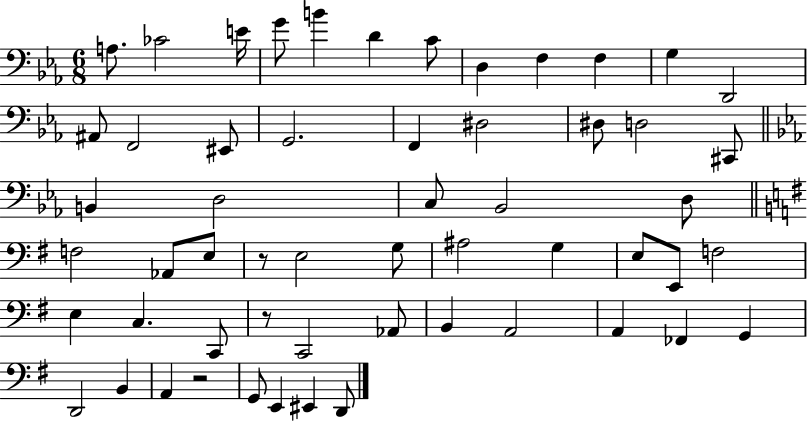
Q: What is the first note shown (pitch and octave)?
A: A3